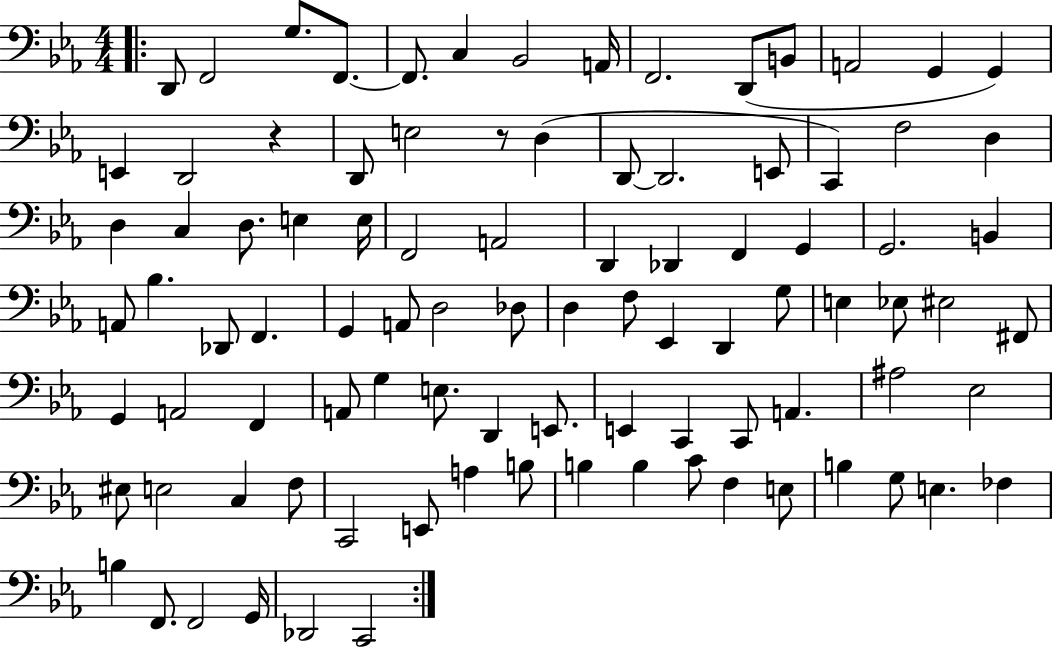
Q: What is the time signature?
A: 4/4